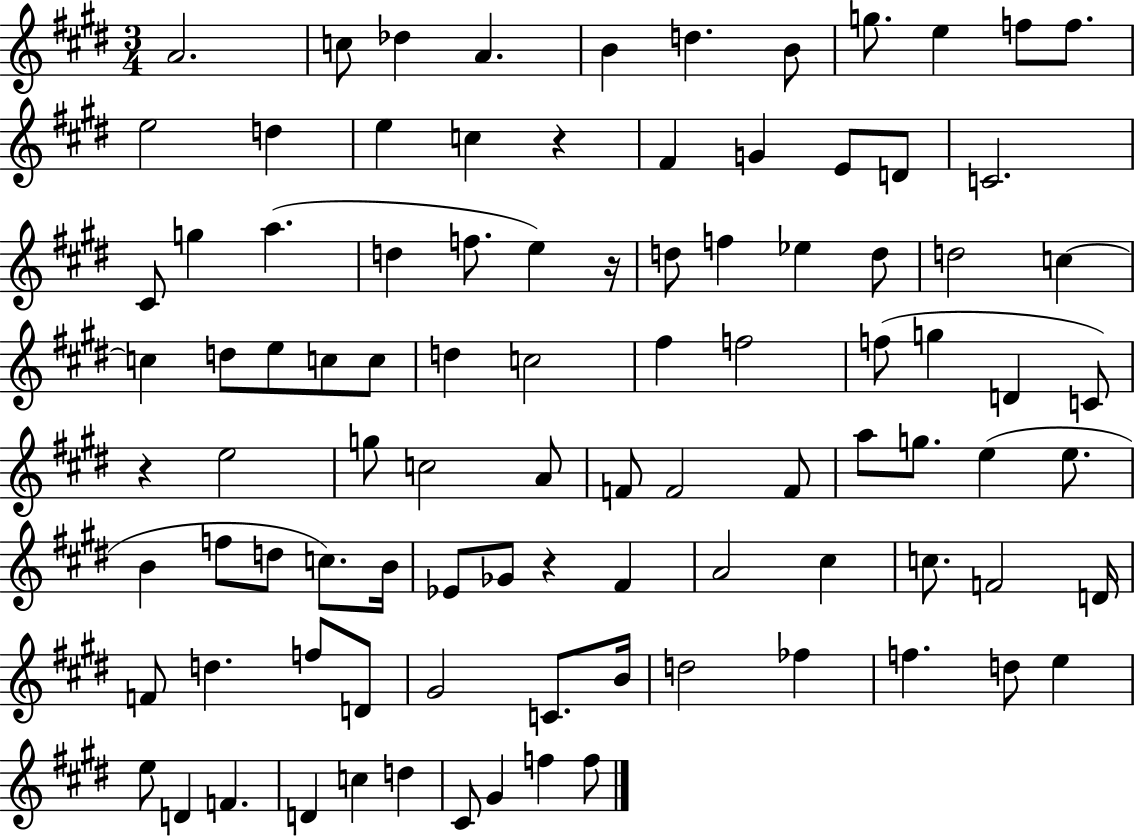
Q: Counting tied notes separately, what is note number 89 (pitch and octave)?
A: G#4